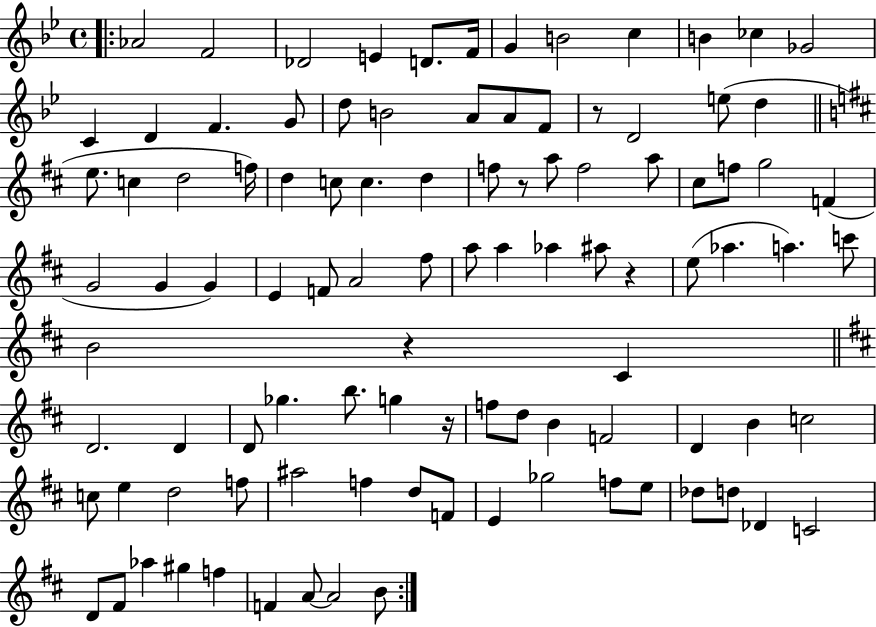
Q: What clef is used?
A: treble